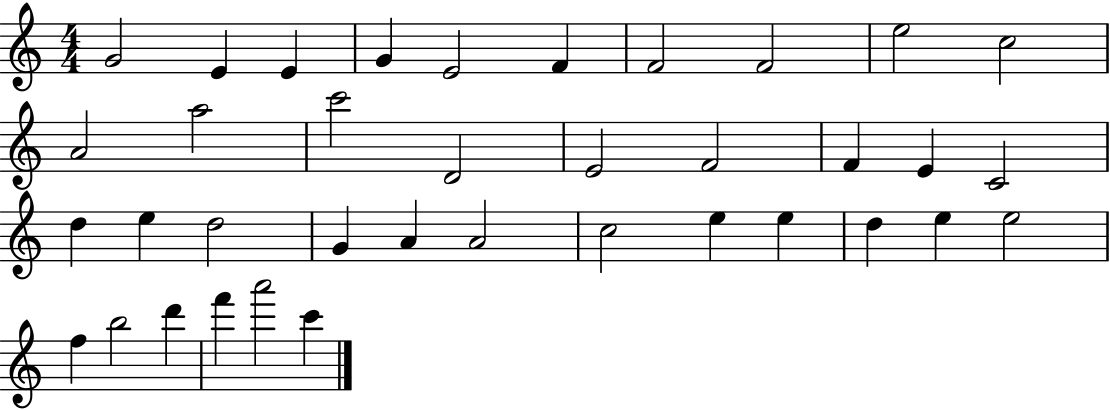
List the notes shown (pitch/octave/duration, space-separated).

G4/h E4/q E4/q G4/q E4/h F4/q F4/h F4/h E5/h C5/h A4/h A5/h C6/h D4/h E4/h F4/h F4/q E4/q C4/h D5/q E5/q D5/h G4/q A4/q A4/h C5/h E5/q E5/q D5/q E5/q E5/h F5/q B5/h D6/q F6/q A6/h C6/q